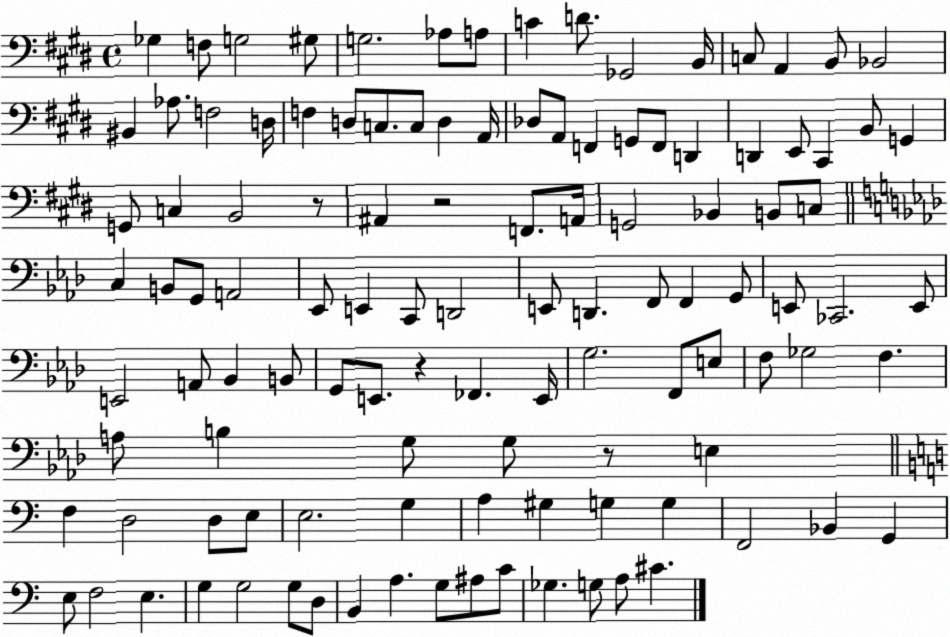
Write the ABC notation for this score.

X:1
T:
M:C
L:1/8
K:E clef=bass
_G,2 =F, =G,4 ^G, | =G,6 _A, =A, | =C2 =D3/2 _G,,4 B,,/2 | =C, A,,2 B,, _B,,4 |
^B,,2 _A,3/2 =F,4 =D,/2 | =F,2 =D, =C,3/2 =C, =D,2 A,,/2 | _D, A,, =F,,2 =G,, =F,, =D,,2 | =D,,2 E,, C,,2 B,, =G,,2 |
=G,, =C,2 B,,4 z | ^A,,2 z4 =F,,3/2 =A,,/2 | =G,,4 _B,,2 =B,, =C, ||
K:Fm clef=bass
C,2 =B,, G,, =A,,4 | E,, =E,,2 C,, =D,,4 | =E,, =D,,3 F,, F,,2 G,, | =E,, _C,,6 =E,, |
=E,,4 =A,, B,,2 =B,, | G,, =E,,3/2 z2 _F,,3 =E,,/2 | G,6 F,, =E, | F, _G,4 F,3 |
=A, =B,2 G, G, z =E,2 ||
K:C clef=bass
F,2 D,4 D, E, | E,6 G,2 | A,2 ^G,2 =G,2 =G,2 | F,,4 _B,,2 G,,2 |
E, F,4 E,3 | G,2 G,4 G, D, | B,,2 A,3 G, ^A, C | _G,3 =G, A, ^C3 |]